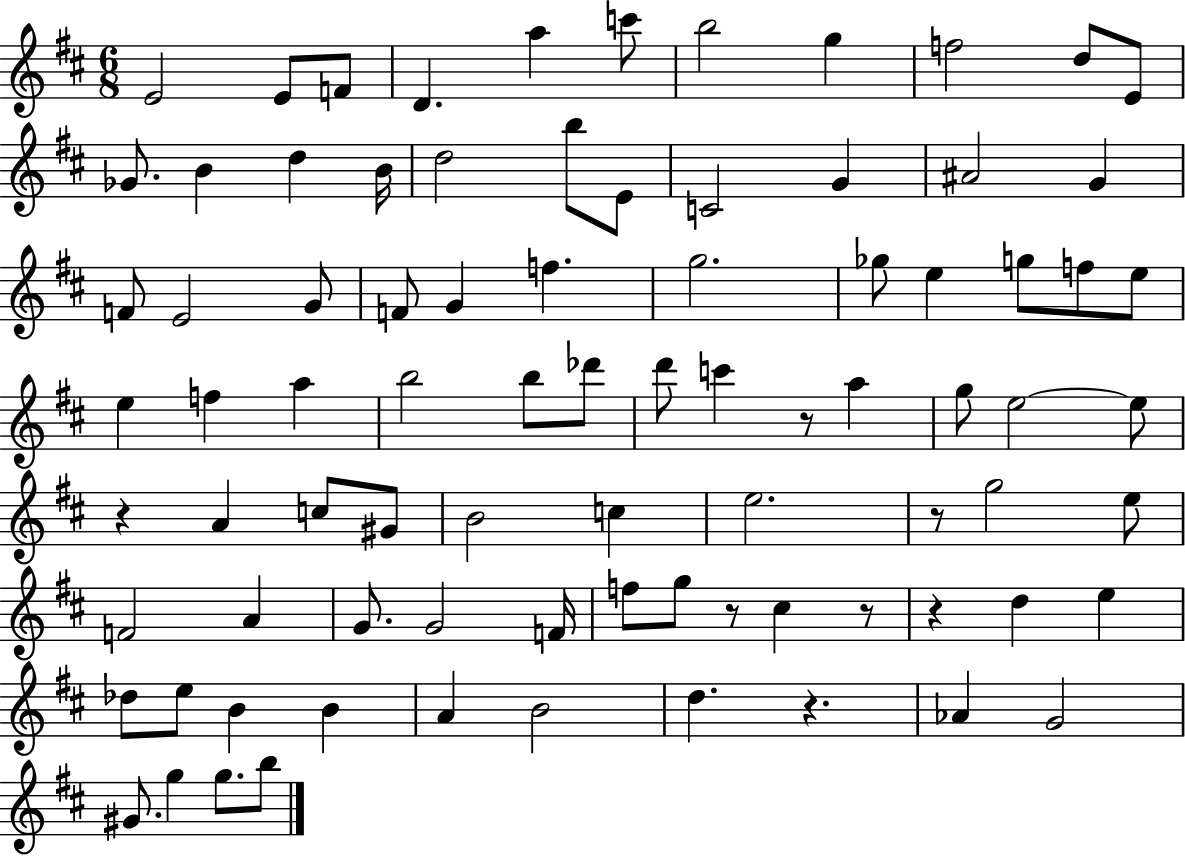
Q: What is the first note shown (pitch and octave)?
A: E4